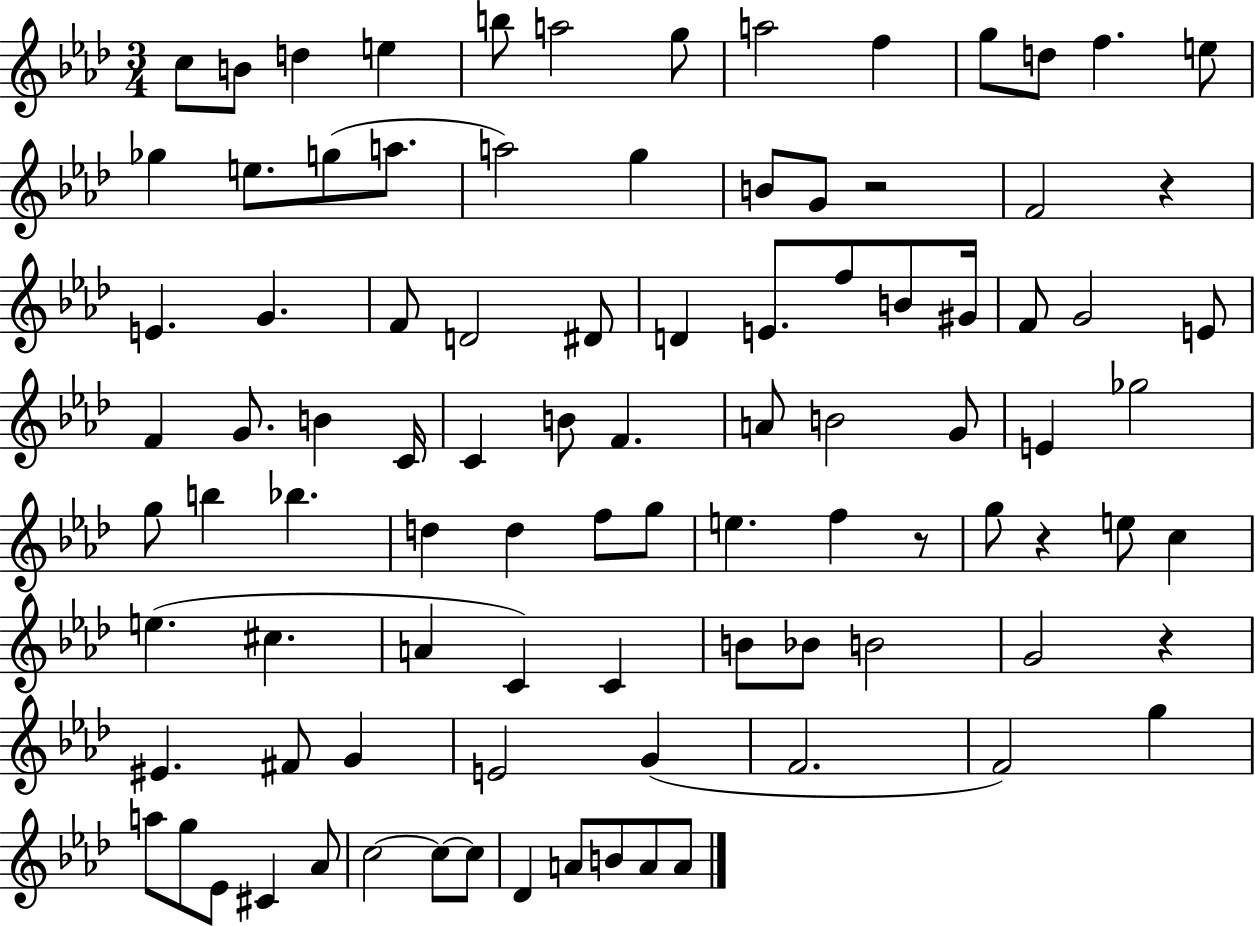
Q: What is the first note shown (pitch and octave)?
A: C5